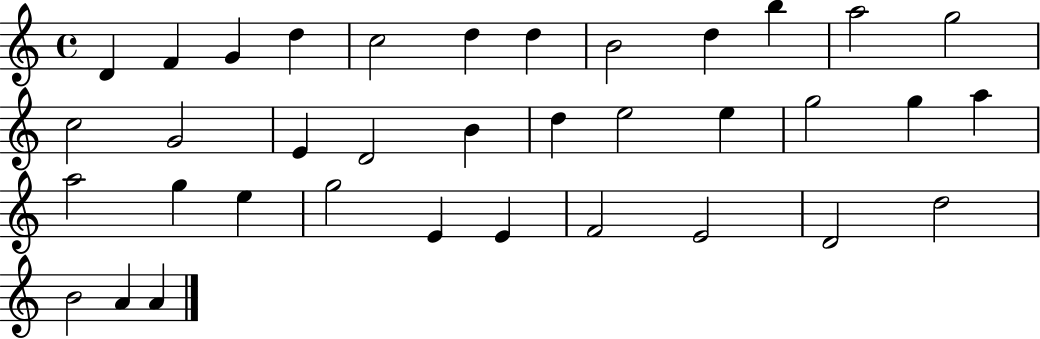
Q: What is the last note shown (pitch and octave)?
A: A4